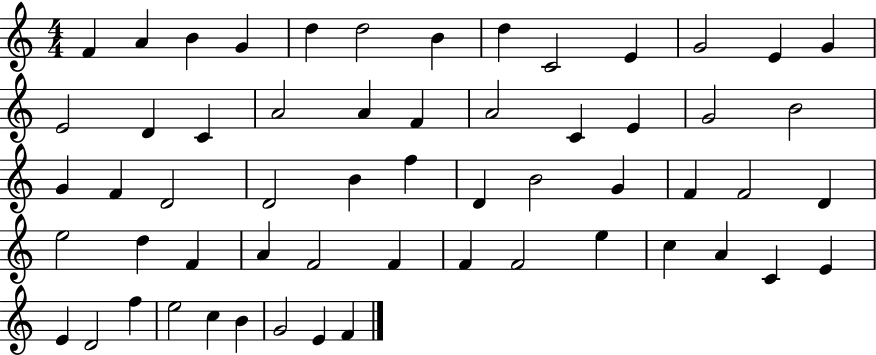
X:1
T:
M:4/4
L:1/8
K:C
F2 A2 B2 G2 | d2 d4 B2 | d2 C4 E2 | G4 E2 G2 |
E4 D2 C2 | A4 A2 F2 | A4 C2 E2 | G4 B4 |
G2 F2 D4 | D4 B2 f2 | D2 B4 G2 | F2 F4 D2 |
e4 d2 F2 | A2 F4 F2 | F2 F4 e2 | c2 A2 C2 E2 |
E2 D4 f2 | e4 c2 B2 | G4 E2 F2 |]